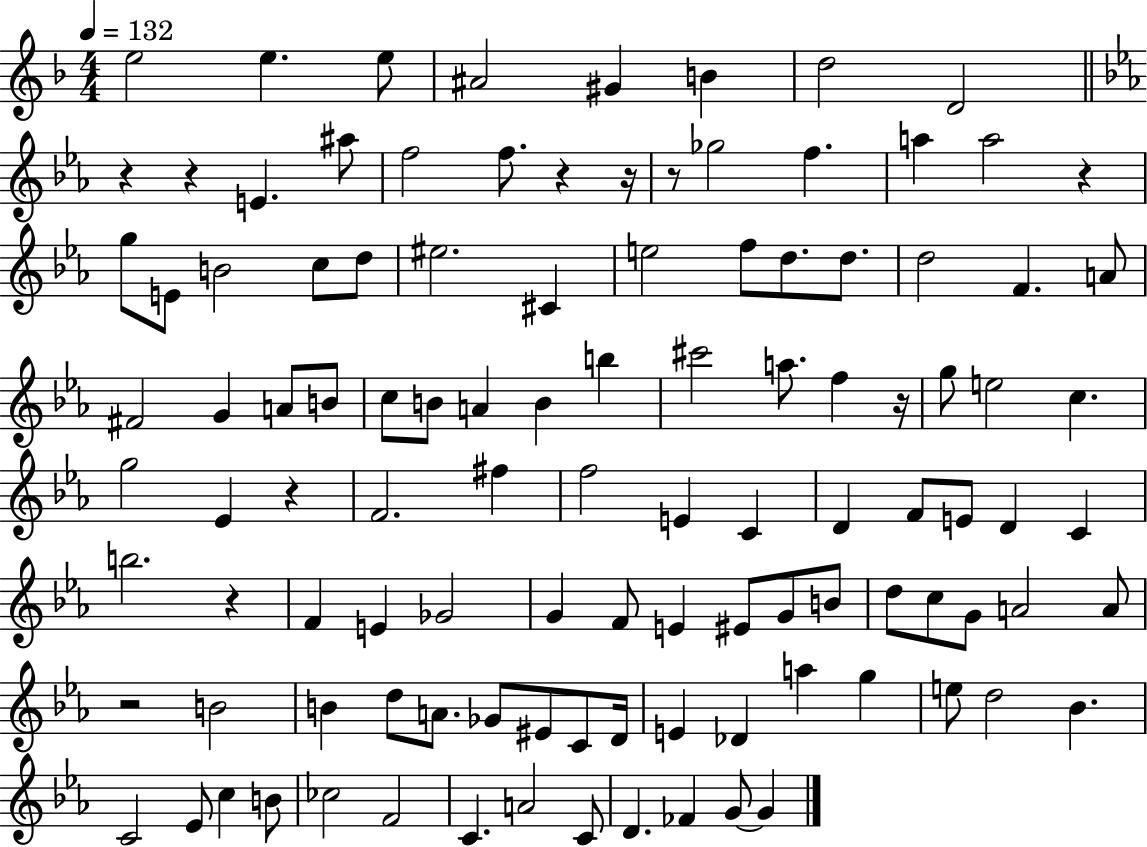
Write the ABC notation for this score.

X:1
T:
M:4/4
L:1/8
Q:1/4=132
K:F
e4 e3 e | ^A4 ^G2 =B2 | d4 D4 ||
K:Eb
z2 z2 =E3 ^a | f4 f3/2 z2 z/2 | z _g4 f3 | =a2 =a4 z2 |
g =E =B4 c d | ^e6 ^C2 | =e4 f d3/2 d3/2 | d4 F3 =A |
^F4 G2 =A =B | c =B =A2 =B2 =b2 | ^c'4 =a3/2 f2 z/2 | g =e4 c3 |
g4 E2 z2 | F6 ^f2 | f4 =E2 C2 | D2 F =E D2 C2 |
=b6 z2 | F2 =E2 _G4 | G2 F =E2 ^E G =B | d c G =A4 =A |
z4 =B4 | =B2 d =A3/2 _G ^E C D/2 | =E2 _D2 =a2 g2 | =e d4 B3 |
C4 E c2 =B | _c4 F4 | C3 =A4 C | D3 _F2 G- G2 |]